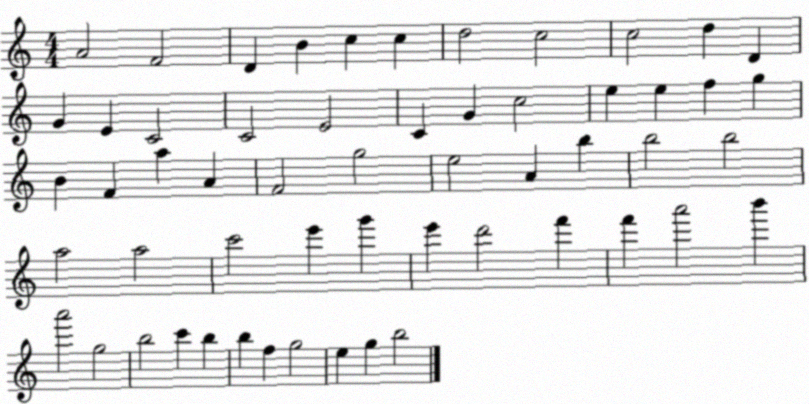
X:1
T:
M:4/4
L:1/8
K:C
A4 F4 | D2 B2 c2 c2 | d4 c4 | c4 d2 D2 |
G2 E2 C4 | C4 E4 | C2 G2 c4 | e2 e2 f2 g2 |
B2 F2 a2 A2 | F4 g4 | e4 A2 b2 | b4 b4 |
a4 a4 | c'4 e'2 g'2 | e'2 d'4 f'2 | f'2 a'4 b'2 |
a'4 g4 | b4 c'2 b2 | b2 f2 g4 | e2 g2 b4 |]